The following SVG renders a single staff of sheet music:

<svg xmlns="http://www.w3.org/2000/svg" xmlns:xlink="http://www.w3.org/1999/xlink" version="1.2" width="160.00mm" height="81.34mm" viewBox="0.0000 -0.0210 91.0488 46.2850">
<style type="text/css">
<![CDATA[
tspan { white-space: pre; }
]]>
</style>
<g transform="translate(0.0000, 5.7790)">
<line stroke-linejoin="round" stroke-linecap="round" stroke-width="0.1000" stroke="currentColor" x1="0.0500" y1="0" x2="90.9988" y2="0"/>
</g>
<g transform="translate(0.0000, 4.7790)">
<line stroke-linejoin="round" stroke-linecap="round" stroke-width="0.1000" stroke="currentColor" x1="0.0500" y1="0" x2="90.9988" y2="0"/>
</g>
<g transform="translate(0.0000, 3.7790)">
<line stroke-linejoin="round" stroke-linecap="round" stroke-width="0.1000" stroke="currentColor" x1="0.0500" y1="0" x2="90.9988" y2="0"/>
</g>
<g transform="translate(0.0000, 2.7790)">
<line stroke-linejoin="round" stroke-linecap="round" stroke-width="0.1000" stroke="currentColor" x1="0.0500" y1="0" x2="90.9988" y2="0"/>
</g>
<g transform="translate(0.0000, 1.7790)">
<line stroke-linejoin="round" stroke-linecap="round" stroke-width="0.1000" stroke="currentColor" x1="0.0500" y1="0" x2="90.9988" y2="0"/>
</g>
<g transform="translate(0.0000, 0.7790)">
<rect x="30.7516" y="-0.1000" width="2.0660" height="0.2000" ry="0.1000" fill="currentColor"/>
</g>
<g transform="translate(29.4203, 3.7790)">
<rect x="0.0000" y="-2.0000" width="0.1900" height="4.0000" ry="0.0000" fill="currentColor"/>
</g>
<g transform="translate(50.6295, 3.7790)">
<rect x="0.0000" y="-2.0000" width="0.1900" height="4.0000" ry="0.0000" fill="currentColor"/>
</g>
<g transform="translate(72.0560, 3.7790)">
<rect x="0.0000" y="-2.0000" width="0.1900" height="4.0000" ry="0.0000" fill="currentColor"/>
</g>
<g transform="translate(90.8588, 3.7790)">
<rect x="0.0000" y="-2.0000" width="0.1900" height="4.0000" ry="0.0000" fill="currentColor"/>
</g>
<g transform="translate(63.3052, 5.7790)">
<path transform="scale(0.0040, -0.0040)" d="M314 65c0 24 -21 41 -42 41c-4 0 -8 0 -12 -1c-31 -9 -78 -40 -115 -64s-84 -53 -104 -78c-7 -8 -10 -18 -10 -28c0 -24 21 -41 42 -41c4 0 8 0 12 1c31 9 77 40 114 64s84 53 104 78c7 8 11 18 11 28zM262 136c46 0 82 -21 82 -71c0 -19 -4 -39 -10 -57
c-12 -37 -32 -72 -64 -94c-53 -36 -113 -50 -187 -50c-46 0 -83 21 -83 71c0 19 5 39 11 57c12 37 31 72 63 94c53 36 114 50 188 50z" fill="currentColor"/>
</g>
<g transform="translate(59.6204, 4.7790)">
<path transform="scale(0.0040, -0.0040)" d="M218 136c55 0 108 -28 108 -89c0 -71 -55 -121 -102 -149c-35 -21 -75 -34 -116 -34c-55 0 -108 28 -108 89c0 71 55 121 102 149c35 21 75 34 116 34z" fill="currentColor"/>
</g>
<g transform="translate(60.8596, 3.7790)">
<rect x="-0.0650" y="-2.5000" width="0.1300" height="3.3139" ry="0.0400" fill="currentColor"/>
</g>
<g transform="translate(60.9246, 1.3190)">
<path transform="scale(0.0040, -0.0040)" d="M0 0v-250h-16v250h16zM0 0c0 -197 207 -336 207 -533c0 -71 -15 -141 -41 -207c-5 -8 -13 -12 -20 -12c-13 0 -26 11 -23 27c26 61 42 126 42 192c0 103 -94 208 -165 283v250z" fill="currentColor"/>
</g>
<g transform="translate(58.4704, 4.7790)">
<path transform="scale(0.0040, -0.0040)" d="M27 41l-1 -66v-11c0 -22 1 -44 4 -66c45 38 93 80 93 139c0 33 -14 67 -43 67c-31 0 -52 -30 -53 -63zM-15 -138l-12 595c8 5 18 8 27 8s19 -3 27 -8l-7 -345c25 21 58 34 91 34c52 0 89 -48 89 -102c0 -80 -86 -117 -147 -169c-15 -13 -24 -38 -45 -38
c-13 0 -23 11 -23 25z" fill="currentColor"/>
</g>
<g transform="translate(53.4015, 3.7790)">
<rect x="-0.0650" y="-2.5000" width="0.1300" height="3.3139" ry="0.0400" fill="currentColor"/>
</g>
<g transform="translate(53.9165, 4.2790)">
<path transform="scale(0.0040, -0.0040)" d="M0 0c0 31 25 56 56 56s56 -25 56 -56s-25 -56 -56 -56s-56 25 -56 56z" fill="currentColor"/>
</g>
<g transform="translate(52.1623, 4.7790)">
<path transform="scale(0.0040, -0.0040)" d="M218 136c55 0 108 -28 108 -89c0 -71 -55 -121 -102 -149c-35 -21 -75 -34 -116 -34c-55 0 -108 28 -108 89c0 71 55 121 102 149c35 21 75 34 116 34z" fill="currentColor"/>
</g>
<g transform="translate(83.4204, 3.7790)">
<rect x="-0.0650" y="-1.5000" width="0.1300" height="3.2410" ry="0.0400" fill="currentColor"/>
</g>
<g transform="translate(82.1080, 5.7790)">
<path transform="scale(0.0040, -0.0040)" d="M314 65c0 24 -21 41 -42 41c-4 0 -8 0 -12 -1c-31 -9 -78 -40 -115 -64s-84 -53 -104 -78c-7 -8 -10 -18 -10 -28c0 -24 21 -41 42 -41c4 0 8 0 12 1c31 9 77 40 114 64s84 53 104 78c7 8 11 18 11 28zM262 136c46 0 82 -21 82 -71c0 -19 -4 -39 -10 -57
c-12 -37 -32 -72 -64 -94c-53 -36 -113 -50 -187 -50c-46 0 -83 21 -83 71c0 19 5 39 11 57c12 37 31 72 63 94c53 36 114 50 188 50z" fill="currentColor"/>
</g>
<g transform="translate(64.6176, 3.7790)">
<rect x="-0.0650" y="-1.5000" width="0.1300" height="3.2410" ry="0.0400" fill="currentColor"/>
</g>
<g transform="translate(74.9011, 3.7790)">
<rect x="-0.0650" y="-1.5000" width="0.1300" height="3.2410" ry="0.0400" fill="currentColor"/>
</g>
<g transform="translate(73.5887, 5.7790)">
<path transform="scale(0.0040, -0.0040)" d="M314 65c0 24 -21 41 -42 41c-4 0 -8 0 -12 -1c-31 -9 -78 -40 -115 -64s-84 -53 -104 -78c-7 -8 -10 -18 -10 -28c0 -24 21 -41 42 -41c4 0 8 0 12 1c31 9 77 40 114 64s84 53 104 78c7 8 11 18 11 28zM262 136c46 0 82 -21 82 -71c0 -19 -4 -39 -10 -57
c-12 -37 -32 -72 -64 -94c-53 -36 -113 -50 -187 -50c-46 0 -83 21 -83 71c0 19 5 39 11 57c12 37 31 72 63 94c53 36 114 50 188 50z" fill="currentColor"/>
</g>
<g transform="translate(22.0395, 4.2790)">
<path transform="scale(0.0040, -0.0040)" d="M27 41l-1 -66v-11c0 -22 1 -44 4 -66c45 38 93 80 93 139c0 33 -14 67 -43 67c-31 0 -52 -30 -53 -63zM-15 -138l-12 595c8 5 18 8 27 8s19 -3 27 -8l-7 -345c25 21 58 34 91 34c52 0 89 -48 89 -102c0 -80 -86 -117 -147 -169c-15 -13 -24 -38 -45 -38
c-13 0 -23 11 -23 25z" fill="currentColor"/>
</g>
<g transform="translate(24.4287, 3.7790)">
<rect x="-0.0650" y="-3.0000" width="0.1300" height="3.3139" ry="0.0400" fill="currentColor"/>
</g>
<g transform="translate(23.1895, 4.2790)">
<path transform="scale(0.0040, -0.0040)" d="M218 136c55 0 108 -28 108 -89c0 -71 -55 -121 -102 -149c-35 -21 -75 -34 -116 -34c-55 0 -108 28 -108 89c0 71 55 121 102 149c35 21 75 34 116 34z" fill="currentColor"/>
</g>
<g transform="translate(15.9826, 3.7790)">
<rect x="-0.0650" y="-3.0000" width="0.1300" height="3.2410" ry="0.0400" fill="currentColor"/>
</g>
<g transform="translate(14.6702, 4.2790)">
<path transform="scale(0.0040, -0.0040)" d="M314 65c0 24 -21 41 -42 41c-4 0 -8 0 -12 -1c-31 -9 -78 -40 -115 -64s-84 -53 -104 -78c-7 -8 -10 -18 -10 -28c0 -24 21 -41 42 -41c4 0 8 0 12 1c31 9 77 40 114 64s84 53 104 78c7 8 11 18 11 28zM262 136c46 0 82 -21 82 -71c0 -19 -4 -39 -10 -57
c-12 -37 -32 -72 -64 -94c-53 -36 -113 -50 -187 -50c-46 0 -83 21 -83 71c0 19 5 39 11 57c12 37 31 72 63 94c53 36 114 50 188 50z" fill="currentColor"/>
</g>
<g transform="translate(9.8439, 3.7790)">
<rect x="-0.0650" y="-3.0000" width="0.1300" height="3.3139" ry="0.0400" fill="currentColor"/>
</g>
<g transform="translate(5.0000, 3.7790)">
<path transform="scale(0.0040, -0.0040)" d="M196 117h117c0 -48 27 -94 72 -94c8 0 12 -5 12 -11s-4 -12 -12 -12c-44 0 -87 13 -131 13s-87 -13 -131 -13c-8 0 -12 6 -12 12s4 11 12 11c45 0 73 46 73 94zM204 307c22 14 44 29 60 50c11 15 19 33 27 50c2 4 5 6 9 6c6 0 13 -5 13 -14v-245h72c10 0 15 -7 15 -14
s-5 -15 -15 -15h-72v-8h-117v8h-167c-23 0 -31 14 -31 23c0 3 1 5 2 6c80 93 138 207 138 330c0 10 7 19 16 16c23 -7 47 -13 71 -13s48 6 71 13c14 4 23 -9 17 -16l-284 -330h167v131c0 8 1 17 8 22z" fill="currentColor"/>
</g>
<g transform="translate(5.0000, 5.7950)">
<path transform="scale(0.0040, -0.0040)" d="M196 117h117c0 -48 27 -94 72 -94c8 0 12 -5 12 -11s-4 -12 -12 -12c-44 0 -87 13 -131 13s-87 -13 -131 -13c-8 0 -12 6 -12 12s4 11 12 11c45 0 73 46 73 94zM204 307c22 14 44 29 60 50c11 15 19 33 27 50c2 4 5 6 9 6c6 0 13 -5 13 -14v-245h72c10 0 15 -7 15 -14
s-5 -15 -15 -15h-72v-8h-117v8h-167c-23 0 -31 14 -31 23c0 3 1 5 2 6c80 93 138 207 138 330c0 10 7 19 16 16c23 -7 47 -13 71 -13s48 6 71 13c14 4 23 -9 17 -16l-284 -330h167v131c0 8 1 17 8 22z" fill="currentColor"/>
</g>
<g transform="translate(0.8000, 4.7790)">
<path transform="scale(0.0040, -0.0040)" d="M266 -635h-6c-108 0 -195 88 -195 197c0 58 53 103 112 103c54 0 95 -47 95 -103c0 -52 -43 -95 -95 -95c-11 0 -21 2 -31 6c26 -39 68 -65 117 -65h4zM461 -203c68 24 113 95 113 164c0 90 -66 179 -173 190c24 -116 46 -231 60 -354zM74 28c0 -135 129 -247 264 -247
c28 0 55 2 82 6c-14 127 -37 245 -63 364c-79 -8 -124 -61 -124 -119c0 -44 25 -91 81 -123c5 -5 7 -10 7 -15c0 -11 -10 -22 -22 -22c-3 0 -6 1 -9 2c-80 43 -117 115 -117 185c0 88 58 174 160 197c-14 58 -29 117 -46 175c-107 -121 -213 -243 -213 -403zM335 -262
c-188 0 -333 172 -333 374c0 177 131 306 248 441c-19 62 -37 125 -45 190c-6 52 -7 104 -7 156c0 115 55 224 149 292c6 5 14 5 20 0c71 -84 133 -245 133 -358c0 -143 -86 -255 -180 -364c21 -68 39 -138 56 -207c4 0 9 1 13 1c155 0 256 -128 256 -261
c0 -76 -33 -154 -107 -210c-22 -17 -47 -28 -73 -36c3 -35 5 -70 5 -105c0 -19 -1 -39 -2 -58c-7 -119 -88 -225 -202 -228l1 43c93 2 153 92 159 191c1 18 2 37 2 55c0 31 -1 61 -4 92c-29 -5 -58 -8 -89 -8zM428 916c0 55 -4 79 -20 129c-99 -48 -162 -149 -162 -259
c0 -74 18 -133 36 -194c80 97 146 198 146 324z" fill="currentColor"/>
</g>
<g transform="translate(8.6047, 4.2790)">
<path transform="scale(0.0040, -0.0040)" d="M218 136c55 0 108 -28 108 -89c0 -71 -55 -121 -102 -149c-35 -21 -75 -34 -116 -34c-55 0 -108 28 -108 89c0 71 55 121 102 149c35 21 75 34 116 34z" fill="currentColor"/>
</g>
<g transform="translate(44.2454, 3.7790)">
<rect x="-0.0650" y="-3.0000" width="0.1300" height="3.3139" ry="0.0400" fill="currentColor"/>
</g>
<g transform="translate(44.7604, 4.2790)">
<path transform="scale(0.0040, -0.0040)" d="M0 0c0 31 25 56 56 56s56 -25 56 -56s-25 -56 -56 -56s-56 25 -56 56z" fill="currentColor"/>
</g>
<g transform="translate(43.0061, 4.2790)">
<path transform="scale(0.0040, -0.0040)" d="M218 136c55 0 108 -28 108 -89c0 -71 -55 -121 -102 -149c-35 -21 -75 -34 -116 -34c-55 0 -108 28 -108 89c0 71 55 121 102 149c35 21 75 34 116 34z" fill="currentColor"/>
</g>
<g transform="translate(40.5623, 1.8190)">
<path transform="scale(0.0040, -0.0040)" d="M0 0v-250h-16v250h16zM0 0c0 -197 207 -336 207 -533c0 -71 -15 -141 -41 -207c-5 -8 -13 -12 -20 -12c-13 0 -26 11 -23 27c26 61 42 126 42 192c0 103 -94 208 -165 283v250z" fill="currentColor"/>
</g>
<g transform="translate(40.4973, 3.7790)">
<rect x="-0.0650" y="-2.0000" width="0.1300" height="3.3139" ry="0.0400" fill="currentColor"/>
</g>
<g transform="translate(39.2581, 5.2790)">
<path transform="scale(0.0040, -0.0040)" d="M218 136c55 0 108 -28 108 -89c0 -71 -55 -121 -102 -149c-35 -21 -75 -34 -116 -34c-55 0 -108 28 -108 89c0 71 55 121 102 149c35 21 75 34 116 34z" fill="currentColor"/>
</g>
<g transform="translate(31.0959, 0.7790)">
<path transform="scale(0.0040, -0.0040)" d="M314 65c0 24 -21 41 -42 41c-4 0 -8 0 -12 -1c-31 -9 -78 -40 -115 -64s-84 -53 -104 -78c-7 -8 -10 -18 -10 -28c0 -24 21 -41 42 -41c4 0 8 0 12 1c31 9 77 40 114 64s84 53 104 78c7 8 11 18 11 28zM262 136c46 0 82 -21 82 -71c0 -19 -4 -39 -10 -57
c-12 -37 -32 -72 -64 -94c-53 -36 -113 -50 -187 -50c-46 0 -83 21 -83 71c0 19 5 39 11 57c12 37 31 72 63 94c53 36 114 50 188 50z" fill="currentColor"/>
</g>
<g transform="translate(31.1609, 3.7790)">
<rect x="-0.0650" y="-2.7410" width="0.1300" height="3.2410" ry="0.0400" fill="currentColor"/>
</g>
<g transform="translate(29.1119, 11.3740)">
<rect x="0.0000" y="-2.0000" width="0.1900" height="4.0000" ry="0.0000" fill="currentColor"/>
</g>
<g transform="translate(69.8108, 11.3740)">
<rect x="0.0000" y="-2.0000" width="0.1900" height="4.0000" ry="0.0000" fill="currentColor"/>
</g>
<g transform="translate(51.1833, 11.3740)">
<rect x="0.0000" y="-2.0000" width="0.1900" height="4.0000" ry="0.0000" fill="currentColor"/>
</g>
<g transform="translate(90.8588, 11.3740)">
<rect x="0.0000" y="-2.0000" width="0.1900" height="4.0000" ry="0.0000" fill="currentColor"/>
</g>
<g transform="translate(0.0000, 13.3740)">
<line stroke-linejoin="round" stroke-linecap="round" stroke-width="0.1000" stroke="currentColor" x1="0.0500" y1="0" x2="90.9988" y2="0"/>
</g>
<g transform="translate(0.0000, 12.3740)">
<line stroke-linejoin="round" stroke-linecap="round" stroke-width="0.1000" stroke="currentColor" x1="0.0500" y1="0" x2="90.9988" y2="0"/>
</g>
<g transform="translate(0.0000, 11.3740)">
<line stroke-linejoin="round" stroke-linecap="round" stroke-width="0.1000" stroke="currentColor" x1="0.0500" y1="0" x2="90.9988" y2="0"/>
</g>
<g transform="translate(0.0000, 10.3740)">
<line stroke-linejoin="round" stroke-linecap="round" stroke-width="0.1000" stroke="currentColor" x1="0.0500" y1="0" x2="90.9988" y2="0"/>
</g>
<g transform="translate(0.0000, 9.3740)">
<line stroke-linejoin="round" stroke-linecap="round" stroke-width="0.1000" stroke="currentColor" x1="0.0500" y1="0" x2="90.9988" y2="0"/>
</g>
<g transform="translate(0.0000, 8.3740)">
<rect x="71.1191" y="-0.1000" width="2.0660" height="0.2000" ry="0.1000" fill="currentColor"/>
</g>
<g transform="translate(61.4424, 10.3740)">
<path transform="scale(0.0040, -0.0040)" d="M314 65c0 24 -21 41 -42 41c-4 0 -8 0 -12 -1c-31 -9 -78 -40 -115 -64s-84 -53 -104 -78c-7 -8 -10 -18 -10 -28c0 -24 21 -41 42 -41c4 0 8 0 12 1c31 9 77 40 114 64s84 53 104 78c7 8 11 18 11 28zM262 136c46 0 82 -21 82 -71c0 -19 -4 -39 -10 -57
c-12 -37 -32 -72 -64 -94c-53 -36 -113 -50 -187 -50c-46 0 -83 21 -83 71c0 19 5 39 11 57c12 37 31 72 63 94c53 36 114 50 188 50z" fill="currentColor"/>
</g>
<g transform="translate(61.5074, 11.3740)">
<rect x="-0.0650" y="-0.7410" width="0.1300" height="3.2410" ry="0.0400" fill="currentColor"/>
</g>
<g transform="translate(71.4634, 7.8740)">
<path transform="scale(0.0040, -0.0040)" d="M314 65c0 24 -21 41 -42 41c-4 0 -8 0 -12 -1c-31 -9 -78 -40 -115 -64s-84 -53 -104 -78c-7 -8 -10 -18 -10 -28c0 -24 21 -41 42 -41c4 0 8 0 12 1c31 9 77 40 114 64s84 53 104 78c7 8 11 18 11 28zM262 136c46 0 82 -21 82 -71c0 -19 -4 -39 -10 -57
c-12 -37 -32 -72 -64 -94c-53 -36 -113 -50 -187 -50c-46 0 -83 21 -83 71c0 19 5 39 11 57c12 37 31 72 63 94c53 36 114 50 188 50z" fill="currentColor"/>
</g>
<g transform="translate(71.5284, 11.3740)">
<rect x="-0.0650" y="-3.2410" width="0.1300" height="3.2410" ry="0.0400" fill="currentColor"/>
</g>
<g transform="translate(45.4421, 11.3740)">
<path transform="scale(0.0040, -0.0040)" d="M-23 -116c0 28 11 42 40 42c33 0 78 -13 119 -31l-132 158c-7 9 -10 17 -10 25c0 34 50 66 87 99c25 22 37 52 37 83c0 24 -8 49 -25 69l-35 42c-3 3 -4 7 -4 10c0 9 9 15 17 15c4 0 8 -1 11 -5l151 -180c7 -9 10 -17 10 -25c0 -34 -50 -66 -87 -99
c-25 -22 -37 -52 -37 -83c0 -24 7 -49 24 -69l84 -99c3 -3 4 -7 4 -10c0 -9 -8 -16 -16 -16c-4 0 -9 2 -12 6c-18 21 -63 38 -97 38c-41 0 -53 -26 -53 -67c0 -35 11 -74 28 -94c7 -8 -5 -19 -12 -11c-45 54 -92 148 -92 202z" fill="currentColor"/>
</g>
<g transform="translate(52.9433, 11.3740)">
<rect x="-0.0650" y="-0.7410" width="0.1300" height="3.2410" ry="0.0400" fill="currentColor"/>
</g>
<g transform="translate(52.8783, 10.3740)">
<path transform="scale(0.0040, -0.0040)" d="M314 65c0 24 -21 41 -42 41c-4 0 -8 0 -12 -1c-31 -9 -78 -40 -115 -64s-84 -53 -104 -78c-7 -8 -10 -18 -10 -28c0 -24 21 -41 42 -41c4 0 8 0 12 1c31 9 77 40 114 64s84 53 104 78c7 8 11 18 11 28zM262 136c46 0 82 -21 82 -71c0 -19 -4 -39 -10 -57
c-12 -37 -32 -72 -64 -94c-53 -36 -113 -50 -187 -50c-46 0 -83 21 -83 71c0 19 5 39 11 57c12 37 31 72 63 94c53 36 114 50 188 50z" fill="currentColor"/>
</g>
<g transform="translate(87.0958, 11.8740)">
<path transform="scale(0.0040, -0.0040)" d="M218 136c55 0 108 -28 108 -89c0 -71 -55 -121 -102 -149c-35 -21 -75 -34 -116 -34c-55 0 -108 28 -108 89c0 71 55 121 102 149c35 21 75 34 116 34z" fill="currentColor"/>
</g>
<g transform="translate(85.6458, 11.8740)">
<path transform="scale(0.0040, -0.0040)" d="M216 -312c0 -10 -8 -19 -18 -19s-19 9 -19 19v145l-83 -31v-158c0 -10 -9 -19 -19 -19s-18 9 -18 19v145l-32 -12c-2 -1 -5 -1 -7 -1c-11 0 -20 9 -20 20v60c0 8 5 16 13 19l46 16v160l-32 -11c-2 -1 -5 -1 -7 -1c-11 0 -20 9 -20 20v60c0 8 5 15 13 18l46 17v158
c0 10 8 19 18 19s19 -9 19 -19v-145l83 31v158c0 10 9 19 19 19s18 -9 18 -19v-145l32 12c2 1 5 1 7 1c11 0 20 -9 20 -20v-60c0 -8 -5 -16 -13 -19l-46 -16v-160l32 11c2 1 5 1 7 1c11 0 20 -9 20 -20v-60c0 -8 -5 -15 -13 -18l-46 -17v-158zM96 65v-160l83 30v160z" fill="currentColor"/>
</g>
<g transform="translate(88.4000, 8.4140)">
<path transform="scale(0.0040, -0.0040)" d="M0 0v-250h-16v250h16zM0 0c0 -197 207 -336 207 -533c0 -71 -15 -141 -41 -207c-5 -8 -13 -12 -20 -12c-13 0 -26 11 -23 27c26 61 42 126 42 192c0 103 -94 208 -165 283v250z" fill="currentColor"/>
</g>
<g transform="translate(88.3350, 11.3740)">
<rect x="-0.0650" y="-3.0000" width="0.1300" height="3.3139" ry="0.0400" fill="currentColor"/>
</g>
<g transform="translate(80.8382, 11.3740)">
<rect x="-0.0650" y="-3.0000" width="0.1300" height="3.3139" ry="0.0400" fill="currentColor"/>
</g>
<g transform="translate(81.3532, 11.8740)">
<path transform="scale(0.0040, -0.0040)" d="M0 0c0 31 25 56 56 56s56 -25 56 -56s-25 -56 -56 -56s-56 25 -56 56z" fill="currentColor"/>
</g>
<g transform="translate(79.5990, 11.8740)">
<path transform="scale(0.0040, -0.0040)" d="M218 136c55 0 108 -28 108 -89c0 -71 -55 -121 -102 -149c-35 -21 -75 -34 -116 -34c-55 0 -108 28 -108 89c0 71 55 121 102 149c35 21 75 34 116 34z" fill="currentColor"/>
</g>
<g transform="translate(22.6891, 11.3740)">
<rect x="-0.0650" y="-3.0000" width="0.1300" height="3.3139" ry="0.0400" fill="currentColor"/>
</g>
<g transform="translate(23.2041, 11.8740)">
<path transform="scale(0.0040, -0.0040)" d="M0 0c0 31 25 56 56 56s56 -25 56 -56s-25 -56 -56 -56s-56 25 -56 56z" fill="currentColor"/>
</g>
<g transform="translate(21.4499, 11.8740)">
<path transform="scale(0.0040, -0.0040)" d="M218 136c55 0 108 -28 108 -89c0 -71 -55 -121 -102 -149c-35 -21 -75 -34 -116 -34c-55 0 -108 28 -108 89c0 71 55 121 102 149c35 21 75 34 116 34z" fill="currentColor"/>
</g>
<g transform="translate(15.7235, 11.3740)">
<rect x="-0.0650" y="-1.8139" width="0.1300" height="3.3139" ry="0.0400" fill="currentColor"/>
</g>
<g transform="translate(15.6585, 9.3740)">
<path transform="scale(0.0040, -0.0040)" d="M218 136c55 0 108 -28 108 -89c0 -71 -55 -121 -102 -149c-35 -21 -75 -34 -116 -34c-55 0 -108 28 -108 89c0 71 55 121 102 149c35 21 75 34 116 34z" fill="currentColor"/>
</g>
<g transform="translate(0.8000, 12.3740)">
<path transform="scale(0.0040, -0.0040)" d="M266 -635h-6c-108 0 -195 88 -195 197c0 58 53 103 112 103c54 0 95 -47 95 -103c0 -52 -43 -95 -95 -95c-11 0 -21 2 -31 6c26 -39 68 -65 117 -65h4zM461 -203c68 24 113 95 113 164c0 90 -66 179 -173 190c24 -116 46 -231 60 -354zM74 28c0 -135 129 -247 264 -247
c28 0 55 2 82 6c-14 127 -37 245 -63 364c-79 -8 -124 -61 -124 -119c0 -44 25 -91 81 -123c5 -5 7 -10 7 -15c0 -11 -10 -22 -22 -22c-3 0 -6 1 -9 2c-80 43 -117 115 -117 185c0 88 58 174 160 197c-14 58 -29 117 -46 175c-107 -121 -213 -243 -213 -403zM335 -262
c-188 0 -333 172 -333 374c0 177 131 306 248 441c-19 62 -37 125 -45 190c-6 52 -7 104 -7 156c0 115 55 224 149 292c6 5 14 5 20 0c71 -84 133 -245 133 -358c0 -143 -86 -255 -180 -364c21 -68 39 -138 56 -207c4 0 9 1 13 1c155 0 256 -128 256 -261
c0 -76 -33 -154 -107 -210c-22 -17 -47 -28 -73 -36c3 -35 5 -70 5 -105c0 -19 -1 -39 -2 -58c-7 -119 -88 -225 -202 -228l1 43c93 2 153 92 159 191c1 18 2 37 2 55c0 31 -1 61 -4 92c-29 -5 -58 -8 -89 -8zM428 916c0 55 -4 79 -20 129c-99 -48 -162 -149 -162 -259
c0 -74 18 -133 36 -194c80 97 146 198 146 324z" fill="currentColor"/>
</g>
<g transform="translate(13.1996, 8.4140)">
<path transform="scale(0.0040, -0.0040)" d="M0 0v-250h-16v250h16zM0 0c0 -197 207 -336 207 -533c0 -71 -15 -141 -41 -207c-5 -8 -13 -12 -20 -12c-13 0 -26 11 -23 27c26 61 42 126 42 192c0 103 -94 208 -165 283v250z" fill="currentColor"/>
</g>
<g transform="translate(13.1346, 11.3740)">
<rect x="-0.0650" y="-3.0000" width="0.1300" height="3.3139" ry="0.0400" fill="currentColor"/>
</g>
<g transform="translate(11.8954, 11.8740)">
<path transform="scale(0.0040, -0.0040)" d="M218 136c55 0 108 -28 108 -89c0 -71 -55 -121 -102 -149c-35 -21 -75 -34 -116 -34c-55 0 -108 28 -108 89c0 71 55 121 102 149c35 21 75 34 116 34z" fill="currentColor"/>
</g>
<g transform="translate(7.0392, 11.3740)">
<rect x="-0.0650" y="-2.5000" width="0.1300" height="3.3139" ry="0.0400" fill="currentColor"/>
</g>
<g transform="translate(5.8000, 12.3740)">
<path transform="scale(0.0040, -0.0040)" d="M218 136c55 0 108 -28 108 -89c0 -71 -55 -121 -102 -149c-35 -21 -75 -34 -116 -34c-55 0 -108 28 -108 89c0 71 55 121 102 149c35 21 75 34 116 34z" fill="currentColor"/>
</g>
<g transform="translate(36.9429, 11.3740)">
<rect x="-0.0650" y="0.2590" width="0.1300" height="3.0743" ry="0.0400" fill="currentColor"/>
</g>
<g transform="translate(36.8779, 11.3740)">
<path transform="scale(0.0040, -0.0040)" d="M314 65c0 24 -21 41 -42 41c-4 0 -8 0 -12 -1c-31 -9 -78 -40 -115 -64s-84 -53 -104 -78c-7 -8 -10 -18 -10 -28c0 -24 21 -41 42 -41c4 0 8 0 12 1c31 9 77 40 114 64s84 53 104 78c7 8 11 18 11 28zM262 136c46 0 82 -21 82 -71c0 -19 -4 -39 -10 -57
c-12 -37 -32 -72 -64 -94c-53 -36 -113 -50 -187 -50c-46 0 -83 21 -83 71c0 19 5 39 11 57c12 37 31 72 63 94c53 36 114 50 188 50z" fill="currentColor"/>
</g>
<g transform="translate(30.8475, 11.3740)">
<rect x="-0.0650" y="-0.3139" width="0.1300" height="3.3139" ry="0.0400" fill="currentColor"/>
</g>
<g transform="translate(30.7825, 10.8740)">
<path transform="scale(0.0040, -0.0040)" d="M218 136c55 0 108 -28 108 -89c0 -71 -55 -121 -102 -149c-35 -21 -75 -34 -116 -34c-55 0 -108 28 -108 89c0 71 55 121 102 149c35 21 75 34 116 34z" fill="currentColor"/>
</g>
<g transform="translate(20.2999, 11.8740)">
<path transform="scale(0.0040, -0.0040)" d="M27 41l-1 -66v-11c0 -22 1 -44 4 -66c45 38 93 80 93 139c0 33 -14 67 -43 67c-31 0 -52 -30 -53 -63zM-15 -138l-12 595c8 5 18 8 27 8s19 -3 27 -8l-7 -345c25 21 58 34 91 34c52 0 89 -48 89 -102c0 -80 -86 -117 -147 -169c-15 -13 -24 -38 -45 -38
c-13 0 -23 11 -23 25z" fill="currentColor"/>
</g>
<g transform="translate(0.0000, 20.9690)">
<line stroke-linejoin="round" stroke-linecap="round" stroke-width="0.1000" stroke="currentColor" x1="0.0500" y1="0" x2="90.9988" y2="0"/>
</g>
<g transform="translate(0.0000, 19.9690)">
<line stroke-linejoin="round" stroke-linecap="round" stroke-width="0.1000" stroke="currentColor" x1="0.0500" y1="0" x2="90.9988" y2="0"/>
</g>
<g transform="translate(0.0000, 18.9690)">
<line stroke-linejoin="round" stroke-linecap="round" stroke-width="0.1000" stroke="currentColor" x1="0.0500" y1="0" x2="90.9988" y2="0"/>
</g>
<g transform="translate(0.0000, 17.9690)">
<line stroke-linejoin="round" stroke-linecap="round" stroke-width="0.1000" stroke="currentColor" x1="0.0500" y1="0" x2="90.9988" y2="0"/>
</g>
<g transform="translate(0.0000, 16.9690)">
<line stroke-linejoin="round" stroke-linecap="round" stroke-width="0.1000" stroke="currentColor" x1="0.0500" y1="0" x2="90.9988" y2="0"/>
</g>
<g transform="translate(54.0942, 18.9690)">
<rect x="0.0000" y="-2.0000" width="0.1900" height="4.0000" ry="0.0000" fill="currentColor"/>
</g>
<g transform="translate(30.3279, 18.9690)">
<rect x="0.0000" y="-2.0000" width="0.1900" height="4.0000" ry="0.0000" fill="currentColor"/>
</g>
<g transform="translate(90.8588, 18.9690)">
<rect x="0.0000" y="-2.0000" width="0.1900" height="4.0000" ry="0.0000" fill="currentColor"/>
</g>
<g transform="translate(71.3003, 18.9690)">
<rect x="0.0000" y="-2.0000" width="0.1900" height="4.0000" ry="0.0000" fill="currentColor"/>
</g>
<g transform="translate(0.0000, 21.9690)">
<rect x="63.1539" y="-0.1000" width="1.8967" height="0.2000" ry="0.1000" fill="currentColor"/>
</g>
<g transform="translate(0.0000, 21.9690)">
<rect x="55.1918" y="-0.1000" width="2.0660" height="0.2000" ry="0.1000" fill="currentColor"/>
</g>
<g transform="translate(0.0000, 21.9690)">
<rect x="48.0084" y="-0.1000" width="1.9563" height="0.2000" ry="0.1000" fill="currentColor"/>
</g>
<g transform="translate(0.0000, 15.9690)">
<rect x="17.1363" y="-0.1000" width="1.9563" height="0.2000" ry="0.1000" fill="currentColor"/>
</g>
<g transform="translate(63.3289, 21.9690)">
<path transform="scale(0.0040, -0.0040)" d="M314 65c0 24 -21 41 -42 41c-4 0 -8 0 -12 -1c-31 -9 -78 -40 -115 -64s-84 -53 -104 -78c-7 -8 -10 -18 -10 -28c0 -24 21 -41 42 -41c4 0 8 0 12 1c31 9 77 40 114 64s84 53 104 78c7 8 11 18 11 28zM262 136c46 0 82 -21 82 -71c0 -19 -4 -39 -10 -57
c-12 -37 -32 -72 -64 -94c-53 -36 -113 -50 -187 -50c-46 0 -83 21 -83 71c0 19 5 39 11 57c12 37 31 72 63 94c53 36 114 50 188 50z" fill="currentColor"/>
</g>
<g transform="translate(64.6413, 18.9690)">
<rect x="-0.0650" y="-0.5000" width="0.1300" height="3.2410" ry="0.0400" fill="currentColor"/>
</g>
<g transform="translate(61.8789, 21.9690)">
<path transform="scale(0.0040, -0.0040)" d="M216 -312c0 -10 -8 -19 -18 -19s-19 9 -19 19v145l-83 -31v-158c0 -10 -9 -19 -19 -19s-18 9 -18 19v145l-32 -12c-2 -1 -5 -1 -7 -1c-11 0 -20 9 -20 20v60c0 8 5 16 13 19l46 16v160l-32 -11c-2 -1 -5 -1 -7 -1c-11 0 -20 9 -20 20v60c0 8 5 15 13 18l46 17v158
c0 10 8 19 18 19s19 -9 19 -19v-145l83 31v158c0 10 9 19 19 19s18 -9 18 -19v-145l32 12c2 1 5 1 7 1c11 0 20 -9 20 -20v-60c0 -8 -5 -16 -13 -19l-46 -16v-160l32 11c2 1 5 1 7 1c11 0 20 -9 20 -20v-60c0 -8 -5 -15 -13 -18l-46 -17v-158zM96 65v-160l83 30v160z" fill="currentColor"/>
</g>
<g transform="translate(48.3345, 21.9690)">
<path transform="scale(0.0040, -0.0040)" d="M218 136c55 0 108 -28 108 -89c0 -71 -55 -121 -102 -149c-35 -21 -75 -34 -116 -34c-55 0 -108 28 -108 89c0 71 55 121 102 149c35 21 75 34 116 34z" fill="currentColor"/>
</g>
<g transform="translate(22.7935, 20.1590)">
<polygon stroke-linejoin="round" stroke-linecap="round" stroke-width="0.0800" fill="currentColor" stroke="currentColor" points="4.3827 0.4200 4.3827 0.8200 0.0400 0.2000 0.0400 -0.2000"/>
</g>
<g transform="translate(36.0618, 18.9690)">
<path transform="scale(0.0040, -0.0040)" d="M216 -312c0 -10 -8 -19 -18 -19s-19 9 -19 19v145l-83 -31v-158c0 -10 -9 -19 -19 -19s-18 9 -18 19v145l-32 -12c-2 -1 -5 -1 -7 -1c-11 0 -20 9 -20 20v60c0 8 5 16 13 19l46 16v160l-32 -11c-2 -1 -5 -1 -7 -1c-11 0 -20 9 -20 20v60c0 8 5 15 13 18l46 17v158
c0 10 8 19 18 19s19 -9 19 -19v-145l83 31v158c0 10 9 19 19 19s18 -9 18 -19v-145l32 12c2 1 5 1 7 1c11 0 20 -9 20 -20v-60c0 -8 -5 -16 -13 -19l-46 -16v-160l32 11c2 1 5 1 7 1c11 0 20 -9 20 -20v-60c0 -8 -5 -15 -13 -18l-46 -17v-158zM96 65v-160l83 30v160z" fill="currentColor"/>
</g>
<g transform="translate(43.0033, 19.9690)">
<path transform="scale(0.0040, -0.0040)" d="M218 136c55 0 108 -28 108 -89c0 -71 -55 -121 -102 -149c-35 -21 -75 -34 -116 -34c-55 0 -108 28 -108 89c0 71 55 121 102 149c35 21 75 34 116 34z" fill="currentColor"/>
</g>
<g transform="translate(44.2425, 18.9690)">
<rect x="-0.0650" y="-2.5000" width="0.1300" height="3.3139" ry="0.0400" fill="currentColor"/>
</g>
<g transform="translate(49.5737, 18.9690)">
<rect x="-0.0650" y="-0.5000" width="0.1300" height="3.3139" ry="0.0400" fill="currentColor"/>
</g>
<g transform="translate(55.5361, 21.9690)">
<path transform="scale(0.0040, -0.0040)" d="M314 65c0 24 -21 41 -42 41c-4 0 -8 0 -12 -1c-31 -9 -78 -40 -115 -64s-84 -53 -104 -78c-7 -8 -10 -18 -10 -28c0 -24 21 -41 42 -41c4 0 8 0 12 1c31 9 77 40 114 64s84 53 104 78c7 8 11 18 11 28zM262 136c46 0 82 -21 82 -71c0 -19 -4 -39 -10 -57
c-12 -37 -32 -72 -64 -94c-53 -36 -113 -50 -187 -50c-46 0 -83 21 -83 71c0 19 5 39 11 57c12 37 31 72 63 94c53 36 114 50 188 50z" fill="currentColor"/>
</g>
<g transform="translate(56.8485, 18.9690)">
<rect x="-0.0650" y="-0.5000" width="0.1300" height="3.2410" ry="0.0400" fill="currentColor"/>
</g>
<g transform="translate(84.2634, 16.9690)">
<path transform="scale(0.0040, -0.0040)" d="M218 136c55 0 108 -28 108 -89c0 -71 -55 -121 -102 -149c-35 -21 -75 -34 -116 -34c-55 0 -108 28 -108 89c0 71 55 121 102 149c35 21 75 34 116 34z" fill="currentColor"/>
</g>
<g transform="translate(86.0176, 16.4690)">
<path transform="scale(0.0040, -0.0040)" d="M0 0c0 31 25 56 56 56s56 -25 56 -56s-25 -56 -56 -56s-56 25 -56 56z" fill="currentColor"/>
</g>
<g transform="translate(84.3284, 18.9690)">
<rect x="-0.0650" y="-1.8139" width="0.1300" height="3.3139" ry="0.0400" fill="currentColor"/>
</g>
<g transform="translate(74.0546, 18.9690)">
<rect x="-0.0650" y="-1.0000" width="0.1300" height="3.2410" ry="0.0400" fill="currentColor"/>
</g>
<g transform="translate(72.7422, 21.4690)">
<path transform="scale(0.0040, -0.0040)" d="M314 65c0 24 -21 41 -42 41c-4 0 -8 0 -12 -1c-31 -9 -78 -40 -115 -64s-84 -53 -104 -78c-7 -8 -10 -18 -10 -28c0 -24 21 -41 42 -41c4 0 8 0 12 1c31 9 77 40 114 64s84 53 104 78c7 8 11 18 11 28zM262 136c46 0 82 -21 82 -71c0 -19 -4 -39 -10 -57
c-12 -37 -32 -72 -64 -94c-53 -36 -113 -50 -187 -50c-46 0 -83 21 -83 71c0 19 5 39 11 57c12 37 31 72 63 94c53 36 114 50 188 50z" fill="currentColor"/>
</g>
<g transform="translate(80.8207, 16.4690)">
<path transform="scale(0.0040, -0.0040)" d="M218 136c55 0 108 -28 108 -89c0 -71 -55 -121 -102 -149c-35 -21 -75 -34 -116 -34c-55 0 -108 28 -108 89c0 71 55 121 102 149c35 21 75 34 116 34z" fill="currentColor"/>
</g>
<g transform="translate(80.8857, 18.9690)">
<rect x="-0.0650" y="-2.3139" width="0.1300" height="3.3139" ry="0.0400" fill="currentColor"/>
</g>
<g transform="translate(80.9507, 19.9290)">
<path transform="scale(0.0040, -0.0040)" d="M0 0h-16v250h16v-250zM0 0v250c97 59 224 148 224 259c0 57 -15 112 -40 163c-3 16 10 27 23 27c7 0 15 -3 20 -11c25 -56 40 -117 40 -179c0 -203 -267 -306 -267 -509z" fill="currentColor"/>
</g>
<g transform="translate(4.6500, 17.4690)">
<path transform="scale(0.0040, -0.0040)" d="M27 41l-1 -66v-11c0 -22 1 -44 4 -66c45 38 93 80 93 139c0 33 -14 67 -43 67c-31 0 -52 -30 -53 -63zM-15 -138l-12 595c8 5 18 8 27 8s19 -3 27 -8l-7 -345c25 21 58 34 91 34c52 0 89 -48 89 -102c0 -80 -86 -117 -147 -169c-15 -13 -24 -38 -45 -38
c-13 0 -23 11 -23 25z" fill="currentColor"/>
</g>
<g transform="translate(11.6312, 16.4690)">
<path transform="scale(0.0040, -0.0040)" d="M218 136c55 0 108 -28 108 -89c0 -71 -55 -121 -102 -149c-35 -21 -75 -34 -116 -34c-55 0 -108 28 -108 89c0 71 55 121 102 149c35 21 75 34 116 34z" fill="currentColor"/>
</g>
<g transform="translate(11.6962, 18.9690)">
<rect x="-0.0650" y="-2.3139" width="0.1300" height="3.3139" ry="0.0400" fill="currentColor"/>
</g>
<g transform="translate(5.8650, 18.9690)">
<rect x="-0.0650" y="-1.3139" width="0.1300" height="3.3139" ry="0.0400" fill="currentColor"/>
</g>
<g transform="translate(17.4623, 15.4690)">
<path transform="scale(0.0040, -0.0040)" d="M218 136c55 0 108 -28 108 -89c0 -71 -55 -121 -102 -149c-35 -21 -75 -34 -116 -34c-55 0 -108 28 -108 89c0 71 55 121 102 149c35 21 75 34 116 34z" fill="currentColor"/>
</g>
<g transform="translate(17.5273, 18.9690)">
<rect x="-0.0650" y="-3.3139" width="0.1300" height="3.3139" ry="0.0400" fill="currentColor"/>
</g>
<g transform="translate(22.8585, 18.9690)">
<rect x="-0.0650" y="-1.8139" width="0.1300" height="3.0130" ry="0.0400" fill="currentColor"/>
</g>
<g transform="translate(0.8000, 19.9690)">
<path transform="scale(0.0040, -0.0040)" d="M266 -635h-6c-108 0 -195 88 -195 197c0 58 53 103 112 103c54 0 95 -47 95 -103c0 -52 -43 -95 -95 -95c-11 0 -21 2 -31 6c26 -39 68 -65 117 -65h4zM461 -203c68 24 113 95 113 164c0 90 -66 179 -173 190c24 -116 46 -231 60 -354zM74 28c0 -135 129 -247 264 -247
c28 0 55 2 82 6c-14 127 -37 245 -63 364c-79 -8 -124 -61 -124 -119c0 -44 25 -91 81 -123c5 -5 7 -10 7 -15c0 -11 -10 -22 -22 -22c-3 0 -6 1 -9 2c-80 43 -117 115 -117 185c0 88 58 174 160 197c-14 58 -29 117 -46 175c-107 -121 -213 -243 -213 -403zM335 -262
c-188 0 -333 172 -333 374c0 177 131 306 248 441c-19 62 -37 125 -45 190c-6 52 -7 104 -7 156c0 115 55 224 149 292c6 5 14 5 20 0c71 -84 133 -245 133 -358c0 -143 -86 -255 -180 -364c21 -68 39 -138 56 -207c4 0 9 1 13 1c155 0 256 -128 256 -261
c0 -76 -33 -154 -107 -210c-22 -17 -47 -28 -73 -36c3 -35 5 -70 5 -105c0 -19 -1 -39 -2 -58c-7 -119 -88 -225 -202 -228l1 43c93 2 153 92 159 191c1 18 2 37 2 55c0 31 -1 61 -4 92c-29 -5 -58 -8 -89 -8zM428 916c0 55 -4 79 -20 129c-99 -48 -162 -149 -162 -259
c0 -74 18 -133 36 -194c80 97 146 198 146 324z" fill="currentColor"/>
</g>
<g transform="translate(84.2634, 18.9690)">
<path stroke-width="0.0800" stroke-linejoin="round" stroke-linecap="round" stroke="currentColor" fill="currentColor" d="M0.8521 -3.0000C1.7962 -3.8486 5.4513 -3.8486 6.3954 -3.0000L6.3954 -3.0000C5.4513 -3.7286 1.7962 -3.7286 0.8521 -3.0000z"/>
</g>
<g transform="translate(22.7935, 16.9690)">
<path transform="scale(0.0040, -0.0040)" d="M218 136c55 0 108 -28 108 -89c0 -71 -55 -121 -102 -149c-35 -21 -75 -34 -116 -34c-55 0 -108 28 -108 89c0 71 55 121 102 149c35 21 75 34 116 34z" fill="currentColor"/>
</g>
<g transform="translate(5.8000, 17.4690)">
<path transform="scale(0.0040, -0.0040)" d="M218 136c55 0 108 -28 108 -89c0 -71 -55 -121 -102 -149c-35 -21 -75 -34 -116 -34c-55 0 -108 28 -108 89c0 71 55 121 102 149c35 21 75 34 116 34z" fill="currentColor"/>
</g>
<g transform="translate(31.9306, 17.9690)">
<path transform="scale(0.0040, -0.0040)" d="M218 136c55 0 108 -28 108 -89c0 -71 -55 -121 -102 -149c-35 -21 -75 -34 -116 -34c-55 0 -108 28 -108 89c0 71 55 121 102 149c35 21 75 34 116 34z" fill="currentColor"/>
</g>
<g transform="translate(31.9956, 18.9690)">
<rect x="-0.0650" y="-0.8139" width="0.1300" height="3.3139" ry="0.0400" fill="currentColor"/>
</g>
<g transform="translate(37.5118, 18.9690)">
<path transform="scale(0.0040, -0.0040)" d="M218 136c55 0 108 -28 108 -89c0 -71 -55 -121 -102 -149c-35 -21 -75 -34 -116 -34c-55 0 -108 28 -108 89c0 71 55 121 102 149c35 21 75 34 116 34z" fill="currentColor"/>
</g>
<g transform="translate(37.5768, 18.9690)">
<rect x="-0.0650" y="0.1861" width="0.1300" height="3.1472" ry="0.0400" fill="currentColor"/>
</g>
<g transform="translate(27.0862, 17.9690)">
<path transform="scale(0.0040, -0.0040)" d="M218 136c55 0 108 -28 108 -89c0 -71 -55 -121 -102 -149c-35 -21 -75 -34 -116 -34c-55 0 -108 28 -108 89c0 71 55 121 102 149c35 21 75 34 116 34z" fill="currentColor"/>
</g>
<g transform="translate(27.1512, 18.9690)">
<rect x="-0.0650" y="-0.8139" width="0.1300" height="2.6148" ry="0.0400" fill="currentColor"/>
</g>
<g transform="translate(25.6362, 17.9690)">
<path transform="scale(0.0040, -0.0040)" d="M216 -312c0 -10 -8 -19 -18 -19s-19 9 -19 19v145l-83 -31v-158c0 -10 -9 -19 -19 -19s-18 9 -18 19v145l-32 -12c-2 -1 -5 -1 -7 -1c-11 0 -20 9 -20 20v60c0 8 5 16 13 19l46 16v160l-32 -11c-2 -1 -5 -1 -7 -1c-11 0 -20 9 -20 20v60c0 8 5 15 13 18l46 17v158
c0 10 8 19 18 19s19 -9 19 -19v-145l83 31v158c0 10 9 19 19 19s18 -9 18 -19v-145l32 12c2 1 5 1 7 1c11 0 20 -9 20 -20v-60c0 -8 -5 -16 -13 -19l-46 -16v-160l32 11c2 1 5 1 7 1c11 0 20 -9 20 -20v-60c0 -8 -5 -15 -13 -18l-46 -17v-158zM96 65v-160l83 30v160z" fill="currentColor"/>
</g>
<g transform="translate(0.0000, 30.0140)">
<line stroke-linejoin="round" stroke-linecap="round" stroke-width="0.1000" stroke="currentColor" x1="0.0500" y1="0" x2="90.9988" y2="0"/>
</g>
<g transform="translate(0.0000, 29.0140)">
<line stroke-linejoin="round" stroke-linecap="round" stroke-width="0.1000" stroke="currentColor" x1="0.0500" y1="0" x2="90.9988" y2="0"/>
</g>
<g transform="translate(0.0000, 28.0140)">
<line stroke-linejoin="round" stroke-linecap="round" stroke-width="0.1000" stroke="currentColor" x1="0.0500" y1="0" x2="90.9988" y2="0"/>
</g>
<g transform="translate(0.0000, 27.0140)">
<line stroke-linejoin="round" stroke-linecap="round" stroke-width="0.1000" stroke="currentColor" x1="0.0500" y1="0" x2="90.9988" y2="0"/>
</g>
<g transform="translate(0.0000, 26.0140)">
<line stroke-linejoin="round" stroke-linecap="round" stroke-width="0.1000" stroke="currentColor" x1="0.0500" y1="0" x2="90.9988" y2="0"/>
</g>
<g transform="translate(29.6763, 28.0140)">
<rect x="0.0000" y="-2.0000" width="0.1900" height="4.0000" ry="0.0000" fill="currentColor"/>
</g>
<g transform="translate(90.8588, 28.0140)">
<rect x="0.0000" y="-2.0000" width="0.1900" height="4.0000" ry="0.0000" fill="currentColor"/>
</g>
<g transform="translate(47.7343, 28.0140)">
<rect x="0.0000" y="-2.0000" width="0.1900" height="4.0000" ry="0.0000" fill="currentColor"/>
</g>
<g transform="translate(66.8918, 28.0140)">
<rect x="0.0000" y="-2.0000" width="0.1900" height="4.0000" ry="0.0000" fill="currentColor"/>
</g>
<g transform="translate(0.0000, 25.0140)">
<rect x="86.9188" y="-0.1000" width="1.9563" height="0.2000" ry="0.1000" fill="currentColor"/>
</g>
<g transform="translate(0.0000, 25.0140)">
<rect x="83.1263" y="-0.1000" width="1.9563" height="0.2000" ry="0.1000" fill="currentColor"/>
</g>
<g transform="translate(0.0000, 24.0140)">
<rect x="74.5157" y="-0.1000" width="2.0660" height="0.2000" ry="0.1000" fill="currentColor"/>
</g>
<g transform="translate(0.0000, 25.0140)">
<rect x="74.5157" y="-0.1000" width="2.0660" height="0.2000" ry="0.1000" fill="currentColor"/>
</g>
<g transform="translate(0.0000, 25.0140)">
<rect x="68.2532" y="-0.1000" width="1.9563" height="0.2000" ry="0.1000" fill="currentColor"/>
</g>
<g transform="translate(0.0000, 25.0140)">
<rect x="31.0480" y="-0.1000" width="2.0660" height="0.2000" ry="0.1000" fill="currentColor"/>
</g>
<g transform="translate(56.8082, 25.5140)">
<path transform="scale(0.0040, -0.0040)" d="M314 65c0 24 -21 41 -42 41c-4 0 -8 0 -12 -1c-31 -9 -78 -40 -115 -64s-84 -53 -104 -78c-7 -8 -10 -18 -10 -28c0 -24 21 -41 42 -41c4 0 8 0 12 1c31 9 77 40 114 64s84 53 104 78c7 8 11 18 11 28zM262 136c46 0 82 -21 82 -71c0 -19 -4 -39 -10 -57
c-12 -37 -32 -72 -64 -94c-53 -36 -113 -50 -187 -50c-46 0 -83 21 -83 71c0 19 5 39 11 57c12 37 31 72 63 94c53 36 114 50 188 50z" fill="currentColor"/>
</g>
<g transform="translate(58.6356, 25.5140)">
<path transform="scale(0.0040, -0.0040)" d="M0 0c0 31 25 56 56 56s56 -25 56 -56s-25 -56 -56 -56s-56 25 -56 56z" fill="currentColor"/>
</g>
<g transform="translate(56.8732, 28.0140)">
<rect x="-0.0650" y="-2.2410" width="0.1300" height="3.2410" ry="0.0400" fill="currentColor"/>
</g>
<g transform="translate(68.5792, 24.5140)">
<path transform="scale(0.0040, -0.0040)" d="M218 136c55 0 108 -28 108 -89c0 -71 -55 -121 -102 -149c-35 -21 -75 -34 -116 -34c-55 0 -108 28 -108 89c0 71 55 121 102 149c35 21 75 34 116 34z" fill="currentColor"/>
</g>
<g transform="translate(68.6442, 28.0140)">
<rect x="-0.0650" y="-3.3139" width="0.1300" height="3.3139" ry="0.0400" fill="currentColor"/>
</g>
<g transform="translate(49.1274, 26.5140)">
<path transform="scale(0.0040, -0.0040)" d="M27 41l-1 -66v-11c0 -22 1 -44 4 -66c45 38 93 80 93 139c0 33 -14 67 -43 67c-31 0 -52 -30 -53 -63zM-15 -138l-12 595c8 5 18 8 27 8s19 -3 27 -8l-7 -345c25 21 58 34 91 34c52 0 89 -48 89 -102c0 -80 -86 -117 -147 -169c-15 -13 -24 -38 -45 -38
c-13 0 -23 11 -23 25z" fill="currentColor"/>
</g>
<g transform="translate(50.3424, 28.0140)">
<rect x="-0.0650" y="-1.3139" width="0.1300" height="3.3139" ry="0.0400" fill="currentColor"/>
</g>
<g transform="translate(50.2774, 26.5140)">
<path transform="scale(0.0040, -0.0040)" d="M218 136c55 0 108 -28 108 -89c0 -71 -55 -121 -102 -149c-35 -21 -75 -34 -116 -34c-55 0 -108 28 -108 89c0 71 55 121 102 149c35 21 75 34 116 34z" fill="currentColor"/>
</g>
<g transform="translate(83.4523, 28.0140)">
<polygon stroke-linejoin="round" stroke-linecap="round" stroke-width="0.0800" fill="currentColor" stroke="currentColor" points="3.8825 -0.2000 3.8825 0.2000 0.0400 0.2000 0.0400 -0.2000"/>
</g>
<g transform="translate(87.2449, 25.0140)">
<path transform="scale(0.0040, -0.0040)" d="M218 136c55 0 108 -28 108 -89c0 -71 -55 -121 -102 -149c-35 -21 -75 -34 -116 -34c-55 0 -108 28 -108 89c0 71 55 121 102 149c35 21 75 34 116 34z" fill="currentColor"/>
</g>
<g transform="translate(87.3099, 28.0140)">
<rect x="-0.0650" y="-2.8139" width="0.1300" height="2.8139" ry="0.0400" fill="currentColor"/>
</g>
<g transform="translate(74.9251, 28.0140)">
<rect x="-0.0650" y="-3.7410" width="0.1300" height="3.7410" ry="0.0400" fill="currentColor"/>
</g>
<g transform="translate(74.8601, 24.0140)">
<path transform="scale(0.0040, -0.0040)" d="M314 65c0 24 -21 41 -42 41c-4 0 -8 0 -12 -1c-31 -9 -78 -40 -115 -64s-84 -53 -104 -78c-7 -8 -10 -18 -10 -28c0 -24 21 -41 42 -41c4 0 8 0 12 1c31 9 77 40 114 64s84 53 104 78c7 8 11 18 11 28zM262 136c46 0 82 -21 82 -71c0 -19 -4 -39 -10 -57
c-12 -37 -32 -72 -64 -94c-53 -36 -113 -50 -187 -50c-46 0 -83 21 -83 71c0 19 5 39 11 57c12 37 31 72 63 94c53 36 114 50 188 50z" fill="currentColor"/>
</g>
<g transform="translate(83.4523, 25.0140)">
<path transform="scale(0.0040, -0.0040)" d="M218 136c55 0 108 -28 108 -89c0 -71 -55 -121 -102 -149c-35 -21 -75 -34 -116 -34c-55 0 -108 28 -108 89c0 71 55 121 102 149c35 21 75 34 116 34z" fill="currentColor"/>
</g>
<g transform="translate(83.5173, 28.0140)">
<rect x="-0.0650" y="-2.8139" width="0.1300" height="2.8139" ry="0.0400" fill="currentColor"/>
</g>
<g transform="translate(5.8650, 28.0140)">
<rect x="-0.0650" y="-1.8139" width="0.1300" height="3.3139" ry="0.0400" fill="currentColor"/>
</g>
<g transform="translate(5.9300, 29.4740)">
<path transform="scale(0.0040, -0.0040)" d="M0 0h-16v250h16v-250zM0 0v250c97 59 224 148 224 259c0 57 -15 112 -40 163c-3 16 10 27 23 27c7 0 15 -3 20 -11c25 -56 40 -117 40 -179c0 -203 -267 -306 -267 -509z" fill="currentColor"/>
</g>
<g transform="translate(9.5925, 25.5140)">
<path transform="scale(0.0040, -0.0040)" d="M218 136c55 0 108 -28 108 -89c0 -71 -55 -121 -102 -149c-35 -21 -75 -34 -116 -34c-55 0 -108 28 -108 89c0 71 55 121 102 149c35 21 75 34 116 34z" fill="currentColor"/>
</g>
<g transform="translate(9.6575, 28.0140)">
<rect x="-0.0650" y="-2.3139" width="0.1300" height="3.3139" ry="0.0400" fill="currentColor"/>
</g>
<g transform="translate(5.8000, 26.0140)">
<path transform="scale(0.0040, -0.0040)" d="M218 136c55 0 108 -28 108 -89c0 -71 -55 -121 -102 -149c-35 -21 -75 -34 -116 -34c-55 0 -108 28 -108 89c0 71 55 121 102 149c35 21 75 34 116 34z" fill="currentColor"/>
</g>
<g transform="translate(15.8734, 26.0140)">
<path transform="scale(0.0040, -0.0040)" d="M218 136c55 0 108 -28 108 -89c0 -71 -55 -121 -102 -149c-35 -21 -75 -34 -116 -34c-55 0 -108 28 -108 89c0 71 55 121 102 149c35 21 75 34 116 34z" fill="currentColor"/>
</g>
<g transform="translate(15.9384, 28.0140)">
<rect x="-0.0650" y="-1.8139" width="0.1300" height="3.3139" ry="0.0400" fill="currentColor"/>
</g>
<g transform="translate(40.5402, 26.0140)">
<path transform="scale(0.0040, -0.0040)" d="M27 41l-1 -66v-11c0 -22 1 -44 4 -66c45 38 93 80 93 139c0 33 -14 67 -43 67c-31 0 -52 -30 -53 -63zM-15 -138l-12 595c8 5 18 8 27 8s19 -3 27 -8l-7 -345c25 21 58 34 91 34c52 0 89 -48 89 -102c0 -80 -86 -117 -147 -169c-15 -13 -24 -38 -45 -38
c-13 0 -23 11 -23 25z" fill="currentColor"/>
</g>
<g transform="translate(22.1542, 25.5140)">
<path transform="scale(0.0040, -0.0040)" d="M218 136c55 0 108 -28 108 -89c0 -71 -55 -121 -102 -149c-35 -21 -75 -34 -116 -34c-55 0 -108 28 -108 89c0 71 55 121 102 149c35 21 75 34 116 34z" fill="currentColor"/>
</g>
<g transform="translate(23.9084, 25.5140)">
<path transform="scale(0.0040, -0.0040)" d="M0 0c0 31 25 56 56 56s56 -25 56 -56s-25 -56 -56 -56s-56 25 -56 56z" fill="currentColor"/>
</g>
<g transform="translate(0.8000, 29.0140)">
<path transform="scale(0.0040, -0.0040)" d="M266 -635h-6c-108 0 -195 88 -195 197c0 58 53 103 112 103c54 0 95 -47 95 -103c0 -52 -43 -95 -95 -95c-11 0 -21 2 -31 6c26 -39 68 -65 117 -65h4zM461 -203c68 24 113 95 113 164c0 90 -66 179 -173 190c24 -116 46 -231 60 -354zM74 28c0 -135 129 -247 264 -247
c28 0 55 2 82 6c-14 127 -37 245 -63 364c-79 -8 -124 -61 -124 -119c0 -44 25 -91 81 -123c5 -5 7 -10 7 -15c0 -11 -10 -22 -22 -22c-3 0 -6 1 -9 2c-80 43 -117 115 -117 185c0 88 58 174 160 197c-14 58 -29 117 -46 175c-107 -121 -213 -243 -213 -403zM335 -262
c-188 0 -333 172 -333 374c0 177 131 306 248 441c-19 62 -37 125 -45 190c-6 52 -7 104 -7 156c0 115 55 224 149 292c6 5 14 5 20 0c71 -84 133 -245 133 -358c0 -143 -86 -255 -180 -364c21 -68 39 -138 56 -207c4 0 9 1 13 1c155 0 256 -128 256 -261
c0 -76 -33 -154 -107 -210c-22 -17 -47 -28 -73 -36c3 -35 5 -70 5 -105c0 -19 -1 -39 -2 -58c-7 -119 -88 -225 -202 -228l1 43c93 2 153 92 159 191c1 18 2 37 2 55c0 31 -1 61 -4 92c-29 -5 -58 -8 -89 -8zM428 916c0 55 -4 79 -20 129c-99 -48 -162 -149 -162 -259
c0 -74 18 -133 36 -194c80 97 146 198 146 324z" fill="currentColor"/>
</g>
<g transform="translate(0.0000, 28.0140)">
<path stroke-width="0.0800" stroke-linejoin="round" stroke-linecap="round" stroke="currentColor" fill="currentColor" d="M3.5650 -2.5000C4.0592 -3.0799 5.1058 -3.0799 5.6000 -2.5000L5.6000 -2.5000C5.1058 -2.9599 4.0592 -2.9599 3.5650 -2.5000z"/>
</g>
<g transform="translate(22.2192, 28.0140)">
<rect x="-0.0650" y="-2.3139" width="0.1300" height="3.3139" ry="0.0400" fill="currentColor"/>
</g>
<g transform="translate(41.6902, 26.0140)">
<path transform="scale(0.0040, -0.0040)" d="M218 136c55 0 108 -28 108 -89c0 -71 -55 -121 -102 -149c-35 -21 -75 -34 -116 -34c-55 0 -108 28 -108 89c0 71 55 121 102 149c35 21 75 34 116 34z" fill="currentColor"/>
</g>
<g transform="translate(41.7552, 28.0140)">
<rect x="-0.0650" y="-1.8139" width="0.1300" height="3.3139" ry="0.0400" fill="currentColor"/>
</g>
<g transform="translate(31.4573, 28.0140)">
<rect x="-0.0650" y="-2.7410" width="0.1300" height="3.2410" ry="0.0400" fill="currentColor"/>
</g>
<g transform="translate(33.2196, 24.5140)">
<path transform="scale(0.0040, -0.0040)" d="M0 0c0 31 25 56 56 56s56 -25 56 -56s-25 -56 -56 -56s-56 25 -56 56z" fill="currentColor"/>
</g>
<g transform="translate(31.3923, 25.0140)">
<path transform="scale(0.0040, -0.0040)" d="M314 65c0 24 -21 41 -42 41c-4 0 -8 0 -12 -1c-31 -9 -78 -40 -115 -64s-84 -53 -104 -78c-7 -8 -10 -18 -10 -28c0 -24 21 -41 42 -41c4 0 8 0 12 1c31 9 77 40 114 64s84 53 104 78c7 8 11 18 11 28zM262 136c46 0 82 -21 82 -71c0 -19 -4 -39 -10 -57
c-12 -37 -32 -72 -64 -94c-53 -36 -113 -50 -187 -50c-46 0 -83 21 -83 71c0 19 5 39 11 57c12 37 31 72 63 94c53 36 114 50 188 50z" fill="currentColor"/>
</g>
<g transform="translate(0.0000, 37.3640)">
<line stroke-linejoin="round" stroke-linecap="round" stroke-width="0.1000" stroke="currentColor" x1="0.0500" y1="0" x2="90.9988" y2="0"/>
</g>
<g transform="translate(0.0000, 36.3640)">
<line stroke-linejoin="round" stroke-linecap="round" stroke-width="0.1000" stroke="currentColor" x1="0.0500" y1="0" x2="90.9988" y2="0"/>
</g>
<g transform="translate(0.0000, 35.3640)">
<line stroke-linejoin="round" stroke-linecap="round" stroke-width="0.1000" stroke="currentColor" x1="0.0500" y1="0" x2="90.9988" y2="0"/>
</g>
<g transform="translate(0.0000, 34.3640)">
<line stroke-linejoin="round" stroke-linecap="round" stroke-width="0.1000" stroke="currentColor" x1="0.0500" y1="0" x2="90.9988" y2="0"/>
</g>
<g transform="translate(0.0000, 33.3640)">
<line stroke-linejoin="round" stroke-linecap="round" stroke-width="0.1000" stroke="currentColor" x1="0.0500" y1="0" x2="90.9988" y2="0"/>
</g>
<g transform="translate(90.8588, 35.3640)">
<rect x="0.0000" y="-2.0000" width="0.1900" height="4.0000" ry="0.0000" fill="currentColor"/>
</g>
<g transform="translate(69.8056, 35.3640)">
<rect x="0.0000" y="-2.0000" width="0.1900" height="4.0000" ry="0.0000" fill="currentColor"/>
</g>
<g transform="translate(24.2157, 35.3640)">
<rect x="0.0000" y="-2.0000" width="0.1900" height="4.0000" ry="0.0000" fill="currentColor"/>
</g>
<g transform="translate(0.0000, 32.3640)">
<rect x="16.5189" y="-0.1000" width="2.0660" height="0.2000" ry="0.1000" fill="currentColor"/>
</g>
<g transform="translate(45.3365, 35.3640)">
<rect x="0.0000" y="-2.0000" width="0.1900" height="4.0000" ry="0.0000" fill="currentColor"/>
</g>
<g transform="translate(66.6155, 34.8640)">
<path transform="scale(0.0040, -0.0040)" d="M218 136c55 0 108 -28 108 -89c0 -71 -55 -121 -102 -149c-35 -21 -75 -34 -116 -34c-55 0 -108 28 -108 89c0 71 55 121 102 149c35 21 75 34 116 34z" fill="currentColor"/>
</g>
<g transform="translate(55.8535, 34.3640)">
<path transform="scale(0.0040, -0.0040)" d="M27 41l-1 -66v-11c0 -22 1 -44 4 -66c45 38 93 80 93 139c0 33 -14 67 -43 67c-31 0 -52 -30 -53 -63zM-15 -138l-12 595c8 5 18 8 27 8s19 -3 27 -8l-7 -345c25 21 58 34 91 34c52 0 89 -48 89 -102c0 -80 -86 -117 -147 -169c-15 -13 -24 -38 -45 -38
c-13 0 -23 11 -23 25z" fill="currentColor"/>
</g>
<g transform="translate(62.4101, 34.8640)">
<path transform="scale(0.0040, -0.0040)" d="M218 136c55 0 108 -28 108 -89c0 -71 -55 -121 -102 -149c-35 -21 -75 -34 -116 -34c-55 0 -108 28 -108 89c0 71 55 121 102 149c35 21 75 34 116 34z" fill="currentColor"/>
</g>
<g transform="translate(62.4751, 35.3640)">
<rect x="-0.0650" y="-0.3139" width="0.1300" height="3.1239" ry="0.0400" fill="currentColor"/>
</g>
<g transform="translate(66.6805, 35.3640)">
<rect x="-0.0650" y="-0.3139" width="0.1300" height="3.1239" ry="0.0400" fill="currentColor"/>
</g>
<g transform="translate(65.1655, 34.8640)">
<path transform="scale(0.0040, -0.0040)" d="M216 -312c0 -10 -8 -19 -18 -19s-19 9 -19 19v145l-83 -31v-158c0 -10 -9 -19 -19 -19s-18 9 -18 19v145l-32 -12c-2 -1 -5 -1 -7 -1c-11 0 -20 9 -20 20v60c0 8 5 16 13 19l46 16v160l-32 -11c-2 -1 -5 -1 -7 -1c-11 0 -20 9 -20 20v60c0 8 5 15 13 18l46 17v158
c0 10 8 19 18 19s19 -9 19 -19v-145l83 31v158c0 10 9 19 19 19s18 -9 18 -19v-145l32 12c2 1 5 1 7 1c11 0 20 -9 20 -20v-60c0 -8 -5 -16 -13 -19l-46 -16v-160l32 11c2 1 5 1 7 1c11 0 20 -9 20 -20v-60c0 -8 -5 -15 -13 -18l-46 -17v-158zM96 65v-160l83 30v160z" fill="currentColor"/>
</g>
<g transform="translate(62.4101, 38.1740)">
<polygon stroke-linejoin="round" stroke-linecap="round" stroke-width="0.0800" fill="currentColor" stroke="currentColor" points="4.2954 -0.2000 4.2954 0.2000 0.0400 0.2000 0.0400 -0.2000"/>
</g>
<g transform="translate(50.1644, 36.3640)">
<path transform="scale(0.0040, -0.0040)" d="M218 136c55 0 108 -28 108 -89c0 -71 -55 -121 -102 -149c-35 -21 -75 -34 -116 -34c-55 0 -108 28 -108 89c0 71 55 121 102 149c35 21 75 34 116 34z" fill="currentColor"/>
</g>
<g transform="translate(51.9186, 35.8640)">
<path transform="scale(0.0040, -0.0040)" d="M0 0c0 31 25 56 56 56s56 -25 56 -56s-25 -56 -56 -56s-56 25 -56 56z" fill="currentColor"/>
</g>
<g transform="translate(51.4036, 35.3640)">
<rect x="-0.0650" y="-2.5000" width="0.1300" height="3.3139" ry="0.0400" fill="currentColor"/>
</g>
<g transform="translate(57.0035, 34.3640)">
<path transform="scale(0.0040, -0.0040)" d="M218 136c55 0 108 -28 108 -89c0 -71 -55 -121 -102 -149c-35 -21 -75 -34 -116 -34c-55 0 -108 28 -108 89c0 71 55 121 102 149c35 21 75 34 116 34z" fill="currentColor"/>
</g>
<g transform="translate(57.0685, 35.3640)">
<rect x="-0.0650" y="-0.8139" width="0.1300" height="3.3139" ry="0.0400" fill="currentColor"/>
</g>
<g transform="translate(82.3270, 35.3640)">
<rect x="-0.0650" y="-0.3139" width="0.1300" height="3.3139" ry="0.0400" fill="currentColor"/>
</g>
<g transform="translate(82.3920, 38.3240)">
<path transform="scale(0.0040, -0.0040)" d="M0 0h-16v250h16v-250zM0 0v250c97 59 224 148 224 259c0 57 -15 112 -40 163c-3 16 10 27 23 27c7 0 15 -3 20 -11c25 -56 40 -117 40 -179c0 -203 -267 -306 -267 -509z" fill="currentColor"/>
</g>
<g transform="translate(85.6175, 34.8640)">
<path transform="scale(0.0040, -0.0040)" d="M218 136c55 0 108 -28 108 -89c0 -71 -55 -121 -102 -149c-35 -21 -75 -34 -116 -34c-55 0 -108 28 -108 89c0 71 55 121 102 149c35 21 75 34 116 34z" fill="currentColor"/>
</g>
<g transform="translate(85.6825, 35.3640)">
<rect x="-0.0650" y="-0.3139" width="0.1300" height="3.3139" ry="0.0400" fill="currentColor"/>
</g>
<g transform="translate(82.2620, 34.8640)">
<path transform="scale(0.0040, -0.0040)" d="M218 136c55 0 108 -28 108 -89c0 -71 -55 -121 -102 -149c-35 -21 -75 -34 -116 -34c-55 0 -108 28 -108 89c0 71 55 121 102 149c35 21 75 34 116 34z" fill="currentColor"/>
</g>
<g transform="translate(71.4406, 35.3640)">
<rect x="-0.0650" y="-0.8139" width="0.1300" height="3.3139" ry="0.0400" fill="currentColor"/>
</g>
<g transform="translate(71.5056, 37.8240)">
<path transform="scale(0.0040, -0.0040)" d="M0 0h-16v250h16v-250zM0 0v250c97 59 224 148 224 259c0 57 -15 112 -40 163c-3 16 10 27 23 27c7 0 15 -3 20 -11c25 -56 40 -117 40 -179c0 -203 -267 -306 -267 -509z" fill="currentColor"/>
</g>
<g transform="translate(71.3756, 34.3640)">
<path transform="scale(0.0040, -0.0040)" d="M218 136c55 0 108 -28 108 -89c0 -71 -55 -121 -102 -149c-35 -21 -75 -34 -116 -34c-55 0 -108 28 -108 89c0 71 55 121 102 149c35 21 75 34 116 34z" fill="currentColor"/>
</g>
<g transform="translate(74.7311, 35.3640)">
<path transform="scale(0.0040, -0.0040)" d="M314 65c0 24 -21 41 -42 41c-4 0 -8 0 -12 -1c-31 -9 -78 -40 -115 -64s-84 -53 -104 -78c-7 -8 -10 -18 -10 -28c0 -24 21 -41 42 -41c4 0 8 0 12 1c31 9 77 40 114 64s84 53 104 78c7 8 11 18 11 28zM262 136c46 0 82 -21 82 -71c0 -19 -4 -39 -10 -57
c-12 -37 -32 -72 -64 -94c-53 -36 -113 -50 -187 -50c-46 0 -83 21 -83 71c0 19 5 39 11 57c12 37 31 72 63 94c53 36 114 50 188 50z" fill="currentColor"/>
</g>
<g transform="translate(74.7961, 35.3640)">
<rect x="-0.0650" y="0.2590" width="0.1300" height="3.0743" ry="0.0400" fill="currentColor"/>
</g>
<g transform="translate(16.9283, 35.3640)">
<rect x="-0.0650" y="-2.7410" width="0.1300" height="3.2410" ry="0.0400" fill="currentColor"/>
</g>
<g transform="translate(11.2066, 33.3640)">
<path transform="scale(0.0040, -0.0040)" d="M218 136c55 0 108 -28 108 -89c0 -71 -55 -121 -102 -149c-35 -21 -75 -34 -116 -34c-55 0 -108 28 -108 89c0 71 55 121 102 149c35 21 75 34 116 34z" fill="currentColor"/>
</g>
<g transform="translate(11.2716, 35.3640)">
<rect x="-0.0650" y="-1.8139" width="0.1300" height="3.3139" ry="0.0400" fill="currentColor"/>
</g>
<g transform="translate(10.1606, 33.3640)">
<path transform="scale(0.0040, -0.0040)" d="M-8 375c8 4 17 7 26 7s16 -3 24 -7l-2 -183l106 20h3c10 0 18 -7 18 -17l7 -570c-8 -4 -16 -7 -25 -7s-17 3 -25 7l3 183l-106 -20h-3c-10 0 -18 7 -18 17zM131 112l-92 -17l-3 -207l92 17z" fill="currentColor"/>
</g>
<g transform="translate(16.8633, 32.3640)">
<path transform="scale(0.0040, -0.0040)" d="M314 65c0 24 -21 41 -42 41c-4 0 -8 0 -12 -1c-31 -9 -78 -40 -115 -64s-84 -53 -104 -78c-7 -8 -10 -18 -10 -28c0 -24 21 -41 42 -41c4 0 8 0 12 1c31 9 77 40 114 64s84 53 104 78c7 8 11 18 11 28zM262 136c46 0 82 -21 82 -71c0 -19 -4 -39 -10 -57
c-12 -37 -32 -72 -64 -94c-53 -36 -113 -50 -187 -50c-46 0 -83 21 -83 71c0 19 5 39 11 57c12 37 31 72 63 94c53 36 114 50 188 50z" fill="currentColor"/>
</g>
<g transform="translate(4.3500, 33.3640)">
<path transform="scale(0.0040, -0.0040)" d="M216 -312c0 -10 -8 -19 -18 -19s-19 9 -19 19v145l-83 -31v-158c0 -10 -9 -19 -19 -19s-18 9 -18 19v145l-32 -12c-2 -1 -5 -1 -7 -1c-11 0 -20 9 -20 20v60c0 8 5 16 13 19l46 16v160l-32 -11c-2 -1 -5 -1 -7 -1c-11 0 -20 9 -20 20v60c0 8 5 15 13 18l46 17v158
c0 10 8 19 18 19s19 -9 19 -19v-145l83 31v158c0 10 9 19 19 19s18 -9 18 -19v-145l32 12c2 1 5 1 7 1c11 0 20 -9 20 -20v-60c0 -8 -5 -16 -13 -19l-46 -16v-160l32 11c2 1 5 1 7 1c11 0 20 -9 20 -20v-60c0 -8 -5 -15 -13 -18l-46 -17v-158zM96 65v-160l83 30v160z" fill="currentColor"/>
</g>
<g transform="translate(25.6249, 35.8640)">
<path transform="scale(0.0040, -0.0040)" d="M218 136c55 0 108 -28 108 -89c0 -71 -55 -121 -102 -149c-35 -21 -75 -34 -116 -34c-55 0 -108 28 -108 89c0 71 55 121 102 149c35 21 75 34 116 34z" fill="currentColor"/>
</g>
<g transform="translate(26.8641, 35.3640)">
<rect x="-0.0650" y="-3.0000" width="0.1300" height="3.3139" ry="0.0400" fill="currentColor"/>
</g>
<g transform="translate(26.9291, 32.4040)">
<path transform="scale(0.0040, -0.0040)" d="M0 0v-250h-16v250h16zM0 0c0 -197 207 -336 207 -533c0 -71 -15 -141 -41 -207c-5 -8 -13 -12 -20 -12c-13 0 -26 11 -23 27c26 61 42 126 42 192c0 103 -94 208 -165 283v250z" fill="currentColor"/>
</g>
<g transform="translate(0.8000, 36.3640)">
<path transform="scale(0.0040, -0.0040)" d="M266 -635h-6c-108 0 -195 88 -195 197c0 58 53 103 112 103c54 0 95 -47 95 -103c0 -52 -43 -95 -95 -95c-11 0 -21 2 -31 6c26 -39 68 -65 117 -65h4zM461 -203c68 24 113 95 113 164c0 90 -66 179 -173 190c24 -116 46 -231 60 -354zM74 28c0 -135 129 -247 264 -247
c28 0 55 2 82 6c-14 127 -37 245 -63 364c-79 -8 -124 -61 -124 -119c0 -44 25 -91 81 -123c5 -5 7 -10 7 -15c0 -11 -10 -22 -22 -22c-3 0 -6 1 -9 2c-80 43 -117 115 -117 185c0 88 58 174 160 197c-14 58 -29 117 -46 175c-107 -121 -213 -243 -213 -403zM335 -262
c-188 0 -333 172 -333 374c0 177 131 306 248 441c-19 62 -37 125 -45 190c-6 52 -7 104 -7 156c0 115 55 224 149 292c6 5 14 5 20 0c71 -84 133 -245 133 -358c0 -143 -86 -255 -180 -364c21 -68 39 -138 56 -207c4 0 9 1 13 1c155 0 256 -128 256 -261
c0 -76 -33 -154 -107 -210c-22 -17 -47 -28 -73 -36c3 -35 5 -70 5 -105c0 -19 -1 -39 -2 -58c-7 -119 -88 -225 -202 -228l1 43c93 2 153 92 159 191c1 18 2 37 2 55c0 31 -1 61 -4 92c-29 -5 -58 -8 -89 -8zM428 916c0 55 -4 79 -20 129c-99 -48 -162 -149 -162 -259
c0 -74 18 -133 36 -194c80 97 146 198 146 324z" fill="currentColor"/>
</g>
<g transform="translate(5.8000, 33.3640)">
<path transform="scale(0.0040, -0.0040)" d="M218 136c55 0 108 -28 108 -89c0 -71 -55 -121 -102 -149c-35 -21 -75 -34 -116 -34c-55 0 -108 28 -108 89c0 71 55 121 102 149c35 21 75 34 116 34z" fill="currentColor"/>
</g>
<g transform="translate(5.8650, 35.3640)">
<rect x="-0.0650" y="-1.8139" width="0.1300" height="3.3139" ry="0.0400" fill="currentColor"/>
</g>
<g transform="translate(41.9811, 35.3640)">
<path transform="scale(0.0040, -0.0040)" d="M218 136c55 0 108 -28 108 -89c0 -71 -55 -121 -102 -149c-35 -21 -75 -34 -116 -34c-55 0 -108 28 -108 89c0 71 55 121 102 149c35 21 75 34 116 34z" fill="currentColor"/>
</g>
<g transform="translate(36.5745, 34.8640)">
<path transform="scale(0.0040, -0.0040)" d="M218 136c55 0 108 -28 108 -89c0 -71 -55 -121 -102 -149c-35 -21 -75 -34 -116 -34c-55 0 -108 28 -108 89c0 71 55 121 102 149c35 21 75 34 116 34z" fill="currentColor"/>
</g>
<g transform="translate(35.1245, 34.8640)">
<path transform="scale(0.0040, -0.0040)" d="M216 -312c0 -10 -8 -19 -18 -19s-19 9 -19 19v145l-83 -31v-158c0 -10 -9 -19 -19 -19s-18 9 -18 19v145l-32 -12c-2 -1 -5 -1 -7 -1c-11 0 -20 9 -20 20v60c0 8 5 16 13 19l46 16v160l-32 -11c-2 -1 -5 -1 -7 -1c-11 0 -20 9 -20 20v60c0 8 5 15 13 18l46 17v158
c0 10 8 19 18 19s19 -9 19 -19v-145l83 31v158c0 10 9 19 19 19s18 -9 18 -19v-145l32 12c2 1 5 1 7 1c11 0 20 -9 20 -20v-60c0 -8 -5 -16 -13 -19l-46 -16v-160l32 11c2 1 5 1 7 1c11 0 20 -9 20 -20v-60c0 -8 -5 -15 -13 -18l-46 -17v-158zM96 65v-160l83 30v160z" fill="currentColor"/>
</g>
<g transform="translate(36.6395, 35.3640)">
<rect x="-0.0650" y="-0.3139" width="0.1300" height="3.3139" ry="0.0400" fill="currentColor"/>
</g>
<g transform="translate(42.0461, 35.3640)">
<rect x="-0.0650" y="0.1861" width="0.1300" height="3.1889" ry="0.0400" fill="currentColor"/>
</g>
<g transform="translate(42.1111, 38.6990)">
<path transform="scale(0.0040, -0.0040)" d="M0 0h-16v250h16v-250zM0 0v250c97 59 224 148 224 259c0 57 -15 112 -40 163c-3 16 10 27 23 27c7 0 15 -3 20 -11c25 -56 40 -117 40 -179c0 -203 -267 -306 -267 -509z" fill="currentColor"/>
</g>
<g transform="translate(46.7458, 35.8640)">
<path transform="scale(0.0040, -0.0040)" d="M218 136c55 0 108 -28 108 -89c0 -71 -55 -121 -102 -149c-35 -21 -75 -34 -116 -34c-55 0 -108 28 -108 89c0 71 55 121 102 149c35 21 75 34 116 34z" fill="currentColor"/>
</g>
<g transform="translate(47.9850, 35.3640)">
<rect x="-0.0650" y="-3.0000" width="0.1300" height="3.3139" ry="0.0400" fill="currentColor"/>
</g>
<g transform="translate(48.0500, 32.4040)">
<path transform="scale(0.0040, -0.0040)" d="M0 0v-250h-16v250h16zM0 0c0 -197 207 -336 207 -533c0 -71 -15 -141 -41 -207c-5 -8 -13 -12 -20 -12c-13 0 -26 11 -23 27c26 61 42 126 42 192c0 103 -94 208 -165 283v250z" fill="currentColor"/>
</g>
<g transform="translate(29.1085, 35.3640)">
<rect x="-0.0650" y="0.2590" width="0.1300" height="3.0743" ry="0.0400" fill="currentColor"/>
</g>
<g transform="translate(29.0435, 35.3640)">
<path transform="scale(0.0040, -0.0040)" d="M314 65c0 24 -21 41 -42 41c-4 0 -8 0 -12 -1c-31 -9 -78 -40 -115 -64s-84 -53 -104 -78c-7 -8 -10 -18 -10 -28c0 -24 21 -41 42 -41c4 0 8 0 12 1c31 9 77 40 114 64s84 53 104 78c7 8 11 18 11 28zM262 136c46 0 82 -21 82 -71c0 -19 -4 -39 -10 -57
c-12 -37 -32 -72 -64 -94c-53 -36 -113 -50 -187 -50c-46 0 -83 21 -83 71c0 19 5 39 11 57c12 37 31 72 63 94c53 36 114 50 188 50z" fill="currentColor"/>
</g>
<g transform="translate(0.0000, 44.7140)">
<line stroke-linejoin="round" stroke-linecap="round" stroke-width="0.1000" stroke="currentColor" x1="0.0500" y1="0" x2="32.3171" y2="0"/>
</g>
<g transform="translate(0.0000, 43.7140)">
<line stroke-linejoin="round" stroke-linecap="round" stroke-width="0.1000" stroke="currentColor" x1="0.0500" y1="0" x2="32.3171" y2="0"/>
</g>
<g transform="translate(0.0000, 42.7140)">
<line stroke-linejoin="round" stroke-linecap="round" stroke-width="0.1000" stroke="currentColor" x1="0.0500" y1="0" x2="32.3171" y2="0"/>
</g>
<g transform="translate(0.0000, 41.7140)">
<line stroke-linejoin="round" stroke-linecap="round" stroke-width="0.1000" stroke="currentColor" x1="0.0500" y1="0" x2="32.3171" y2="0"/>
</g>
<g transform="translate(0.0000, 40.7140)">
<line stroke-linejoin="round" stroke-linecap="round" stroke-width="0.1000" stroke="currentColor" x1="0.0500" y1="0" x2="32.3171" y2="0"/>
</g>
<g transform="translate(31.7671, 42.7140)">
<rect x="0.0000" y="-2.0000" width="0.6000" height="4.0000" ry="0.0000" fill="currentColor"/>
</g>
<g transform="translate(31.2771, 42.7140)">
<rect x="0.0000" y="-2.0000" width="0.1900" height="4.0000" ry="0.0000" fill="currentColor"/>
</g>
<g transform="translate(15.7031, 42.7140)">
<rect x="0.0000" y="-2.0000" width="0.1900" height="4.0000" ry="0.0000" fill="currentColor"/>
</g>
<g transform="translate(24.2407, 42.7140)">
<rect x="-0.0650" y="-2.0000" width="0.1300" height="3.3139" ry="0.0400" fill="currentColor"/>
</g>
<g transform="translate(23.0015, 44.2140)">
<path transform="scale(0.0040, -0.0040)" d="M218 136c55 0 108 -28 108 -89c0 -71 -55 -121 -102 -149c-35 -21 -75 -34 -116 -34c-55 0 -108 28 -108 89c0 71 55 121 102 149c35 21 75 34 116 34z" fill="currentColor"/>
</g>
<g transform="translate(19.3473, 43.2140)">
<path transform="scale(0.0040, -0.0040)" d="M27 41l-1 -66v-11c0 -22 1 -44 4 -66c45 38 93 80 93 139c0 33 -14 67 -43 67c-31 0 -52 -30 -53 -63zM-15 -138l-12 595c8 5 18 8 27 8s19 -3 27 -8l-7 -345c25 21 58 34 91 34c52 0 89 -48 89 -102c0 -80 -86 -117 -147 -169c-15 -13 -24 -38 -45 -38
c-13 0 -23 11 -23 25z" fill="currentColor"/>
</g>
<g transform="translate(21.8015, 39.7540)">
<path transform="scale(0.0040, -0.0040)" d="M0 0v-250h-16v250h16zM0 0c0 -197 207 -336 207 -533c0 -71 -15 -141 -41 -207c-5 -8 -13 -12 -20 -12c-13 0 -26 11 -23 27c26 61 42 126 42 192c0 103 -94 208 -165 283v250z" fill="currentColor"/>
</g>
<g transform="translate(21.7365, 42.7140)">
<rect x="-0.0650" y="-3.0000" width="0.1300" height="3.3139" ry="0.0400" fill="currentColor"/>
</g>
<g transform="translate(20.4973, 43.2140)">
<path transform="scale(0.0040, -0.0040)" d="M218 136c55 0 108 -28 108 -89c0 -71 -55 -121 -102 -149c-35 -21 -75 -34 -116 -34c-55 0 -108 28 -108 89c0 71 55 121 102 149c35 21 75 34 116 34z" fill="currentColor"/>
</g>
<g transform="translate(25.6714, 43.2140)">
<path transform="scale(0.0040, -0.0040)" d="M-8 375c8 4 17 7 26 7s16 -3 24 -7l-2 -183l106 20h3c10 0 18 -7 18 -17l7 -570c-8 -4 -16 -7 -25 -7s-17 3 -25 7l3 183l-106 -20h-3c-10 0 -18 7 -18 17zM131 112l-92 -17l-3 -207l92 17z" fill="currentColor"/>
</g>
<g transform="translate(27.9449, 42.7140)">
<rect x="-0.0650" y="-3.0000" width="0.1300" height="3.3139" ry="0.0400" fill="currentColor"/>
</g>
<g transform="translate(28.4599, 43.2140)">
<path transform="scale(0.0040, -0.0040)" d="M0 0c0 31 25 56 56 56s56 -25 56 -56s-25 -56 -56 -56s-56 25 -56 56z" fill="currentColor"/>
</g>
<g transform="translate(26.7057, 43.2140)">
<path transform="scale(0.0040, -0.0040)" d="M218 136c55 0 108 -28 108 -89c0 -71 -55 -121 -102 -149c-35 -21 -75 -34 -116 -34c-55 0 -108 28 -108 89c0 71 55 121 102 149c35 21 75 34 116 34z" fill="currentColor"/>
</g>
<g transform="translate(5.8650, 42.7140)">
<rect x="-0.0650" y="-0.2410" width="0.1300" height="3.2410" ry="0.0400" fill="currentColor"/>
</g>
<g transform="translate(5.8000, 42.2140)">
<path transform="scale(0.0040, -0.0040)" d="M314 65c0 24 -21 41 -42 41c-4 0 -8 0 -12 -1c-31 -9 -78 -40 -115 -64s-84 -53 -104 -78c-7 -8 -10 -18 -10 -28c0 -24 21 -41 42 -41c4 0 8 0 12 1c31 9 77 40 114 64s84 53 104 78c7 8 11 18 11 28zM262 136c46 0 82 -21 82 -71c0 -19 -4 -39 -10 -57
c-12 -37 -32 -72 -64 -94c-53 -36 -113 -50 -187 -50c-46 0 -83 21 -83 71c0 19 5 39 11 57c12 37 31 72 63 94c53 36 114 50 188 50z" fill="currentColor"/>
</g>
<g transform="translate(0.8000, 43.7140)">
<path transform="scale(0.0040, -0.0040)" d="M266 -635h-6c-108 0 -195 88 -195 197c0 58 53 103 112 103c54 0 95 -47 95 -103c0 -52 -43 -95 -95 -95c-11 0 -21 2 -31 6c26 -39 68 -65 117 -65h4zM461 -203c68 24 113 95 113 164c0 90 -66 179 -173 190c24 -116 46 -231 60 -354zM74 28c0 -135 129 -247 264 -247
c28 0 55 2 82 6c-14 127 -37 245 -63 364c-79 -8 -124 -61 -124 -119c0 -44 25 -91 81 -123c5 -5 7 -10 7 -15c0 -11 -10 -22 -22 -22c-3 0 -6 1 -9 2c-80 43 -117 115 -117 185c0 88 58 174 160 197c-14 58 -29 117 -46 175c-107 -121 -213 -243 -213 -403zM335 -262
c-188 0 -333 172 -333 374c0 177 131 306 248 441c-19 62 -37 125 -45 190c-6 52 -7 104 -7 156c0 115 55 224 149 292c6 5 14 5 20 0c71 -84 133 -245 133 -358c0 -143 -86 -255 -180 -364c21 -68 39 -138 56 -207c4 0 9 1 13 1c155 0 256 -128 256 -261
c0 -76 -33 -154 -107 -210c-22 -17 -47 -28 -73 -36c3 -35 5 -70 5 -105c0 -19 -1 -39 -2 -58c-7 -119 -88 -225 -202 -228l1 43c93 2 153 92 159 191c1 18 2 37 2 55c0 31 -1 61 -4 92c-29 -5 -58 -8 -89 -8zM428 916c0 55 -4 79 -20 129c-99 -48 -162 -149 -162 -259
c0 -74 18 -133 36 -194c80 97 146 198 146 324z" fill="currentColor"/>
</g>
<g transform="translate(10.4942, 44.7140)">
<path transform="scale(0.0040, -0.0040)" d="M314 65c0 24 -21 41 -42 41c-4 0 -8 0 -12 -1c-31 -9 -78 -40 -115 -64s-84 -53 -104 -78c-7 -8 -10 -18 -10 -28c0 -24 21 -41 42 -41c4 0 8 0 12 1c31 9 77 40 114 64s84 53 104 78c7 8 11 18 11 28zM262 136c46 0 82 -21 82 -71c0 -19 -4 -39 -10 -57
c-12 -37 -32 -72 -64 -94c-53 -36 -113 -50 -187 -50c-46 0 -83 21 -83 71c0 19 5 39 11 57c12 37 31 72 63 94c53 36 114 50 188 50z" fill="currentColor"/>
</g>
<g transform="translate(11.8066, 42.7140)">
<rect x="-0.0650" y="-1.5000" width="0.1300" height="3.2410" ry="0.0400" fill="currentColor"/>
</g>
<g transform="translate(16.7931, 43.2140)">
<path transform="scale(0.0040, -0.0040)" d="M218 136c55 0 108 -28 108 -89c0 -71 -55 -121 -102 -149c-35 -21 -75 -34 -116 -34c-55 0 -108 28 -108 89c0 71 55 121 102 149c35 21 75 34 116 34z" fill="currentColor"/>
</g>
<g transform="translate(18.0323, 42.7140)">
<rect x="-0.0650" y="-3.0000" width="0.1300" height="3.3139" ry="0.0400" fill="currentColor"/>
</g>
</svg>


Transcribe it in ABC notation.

X:1
T:
M:4/4
L:1/8
K:C
A2 A4 _A2 | a4 F A3 | G3 _G E4 | E4 E4 |
G2 A f2 _A3 | c2 B4 z2 | d4 d4 | b4 A3 ^A |
_e2 g2 b2 f ^d | d2 ^B2 G2 C2 | C4 ^C4 | D4 g f3- |
f g2 f2 g3 | a6 _f2 | _e2 g6 | b2 c'4 a a |
^f2 =f2 a4 | A B4 ^c2 B | A G3 _d2 c ^c | d B4 c c2 |
c4 E4 | A2 _A F2 =A3 |]